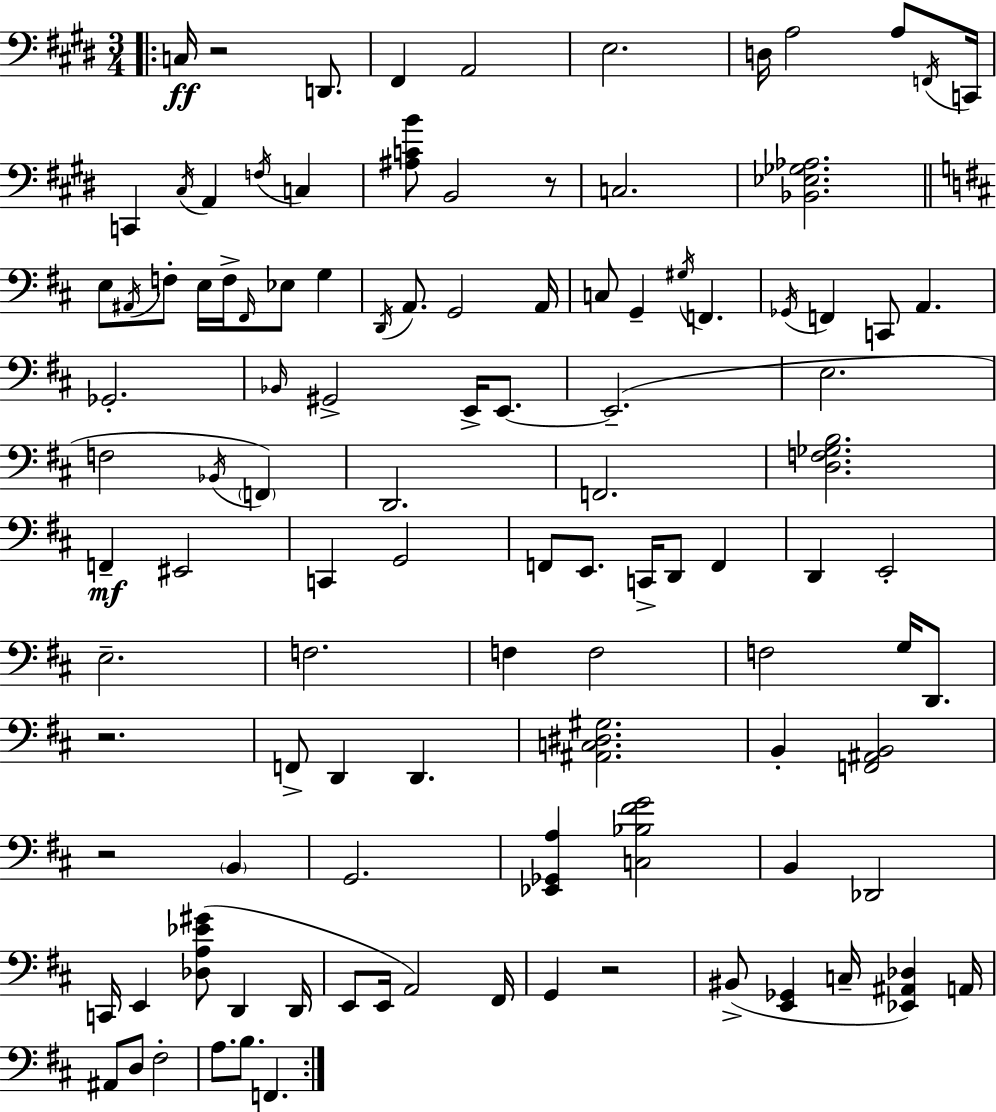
X:1
T:
M:3/4
L:1/8
K:E clef=bass
|: !ff!=C,/2 z4 =D,,3/2 | F,,2 A,,4 | E,6 | =D,/2 A,4 A, {/=F,,/2} =C,,/2 |
=C,,2 {/^C,/2} A,,2 {/=F,/2} =C,2 | [^A,=CB] B,,4 z | =C,6 | [_B,,_E,_G,_A,]6 ||
K:Bm clef=bass
E, {/^A,,/2} .=F, E,/2 !accent!=F,/2 {^F,,/2} _E, G,2 | {/D,,/2} A,,3/2 G,,4 A,,/2 | =C, !tenuto!G,,2 {/^G,/2} =F,,3 | {/_G,,/2} =F,,2 =C,, A,,3 |
._G,,6 | {_B,,/2} !accent!^G,,4 !accent!E,,/2 E,,3/2- | (!tenuto!E,,6 | E,6 |
=F,4 {/_B,,/2} =F,,2) | D,,6 | =F,,6 | [D,=F,_G,B,]6 |
!mf!!tenuto!=F,,2 ^E,,4 | =C,,2 G,,4 | =F,, E,,3/2 !accent!=C,,/2 D,, =F,,2 | D,,2 .E,,4 |
!tenuto!E,6 | =F,6 | =F,2 =F,4 | =F,4 G,/2 D,,3/2 |
z6 | !accent!=F,, D,,2 D,,3 | [^A,,=C,^D,^G,]6 | .B,,2 [=F,,^A,,B,,]4 |
z4 B,,2 | G,,6 | [_E,,_G,,A,]2 [=C,_B,F=G]4 | B,,2 _D,,4 |
=C,,/2 E,,2 ([_D,A,_E^G] =D,,2 =D,,/2 | E,, E,,/2 A,,4) F,,/2 | G,,2 z4 | (!accent!^B,, [E,,_G,,]2 !tenuto!=C,/2 [_E,,^A,,_D,]2) =A,,/2 |
^A,, D, .F,4 | A,3/2 B,3/2 =F,,3 :|